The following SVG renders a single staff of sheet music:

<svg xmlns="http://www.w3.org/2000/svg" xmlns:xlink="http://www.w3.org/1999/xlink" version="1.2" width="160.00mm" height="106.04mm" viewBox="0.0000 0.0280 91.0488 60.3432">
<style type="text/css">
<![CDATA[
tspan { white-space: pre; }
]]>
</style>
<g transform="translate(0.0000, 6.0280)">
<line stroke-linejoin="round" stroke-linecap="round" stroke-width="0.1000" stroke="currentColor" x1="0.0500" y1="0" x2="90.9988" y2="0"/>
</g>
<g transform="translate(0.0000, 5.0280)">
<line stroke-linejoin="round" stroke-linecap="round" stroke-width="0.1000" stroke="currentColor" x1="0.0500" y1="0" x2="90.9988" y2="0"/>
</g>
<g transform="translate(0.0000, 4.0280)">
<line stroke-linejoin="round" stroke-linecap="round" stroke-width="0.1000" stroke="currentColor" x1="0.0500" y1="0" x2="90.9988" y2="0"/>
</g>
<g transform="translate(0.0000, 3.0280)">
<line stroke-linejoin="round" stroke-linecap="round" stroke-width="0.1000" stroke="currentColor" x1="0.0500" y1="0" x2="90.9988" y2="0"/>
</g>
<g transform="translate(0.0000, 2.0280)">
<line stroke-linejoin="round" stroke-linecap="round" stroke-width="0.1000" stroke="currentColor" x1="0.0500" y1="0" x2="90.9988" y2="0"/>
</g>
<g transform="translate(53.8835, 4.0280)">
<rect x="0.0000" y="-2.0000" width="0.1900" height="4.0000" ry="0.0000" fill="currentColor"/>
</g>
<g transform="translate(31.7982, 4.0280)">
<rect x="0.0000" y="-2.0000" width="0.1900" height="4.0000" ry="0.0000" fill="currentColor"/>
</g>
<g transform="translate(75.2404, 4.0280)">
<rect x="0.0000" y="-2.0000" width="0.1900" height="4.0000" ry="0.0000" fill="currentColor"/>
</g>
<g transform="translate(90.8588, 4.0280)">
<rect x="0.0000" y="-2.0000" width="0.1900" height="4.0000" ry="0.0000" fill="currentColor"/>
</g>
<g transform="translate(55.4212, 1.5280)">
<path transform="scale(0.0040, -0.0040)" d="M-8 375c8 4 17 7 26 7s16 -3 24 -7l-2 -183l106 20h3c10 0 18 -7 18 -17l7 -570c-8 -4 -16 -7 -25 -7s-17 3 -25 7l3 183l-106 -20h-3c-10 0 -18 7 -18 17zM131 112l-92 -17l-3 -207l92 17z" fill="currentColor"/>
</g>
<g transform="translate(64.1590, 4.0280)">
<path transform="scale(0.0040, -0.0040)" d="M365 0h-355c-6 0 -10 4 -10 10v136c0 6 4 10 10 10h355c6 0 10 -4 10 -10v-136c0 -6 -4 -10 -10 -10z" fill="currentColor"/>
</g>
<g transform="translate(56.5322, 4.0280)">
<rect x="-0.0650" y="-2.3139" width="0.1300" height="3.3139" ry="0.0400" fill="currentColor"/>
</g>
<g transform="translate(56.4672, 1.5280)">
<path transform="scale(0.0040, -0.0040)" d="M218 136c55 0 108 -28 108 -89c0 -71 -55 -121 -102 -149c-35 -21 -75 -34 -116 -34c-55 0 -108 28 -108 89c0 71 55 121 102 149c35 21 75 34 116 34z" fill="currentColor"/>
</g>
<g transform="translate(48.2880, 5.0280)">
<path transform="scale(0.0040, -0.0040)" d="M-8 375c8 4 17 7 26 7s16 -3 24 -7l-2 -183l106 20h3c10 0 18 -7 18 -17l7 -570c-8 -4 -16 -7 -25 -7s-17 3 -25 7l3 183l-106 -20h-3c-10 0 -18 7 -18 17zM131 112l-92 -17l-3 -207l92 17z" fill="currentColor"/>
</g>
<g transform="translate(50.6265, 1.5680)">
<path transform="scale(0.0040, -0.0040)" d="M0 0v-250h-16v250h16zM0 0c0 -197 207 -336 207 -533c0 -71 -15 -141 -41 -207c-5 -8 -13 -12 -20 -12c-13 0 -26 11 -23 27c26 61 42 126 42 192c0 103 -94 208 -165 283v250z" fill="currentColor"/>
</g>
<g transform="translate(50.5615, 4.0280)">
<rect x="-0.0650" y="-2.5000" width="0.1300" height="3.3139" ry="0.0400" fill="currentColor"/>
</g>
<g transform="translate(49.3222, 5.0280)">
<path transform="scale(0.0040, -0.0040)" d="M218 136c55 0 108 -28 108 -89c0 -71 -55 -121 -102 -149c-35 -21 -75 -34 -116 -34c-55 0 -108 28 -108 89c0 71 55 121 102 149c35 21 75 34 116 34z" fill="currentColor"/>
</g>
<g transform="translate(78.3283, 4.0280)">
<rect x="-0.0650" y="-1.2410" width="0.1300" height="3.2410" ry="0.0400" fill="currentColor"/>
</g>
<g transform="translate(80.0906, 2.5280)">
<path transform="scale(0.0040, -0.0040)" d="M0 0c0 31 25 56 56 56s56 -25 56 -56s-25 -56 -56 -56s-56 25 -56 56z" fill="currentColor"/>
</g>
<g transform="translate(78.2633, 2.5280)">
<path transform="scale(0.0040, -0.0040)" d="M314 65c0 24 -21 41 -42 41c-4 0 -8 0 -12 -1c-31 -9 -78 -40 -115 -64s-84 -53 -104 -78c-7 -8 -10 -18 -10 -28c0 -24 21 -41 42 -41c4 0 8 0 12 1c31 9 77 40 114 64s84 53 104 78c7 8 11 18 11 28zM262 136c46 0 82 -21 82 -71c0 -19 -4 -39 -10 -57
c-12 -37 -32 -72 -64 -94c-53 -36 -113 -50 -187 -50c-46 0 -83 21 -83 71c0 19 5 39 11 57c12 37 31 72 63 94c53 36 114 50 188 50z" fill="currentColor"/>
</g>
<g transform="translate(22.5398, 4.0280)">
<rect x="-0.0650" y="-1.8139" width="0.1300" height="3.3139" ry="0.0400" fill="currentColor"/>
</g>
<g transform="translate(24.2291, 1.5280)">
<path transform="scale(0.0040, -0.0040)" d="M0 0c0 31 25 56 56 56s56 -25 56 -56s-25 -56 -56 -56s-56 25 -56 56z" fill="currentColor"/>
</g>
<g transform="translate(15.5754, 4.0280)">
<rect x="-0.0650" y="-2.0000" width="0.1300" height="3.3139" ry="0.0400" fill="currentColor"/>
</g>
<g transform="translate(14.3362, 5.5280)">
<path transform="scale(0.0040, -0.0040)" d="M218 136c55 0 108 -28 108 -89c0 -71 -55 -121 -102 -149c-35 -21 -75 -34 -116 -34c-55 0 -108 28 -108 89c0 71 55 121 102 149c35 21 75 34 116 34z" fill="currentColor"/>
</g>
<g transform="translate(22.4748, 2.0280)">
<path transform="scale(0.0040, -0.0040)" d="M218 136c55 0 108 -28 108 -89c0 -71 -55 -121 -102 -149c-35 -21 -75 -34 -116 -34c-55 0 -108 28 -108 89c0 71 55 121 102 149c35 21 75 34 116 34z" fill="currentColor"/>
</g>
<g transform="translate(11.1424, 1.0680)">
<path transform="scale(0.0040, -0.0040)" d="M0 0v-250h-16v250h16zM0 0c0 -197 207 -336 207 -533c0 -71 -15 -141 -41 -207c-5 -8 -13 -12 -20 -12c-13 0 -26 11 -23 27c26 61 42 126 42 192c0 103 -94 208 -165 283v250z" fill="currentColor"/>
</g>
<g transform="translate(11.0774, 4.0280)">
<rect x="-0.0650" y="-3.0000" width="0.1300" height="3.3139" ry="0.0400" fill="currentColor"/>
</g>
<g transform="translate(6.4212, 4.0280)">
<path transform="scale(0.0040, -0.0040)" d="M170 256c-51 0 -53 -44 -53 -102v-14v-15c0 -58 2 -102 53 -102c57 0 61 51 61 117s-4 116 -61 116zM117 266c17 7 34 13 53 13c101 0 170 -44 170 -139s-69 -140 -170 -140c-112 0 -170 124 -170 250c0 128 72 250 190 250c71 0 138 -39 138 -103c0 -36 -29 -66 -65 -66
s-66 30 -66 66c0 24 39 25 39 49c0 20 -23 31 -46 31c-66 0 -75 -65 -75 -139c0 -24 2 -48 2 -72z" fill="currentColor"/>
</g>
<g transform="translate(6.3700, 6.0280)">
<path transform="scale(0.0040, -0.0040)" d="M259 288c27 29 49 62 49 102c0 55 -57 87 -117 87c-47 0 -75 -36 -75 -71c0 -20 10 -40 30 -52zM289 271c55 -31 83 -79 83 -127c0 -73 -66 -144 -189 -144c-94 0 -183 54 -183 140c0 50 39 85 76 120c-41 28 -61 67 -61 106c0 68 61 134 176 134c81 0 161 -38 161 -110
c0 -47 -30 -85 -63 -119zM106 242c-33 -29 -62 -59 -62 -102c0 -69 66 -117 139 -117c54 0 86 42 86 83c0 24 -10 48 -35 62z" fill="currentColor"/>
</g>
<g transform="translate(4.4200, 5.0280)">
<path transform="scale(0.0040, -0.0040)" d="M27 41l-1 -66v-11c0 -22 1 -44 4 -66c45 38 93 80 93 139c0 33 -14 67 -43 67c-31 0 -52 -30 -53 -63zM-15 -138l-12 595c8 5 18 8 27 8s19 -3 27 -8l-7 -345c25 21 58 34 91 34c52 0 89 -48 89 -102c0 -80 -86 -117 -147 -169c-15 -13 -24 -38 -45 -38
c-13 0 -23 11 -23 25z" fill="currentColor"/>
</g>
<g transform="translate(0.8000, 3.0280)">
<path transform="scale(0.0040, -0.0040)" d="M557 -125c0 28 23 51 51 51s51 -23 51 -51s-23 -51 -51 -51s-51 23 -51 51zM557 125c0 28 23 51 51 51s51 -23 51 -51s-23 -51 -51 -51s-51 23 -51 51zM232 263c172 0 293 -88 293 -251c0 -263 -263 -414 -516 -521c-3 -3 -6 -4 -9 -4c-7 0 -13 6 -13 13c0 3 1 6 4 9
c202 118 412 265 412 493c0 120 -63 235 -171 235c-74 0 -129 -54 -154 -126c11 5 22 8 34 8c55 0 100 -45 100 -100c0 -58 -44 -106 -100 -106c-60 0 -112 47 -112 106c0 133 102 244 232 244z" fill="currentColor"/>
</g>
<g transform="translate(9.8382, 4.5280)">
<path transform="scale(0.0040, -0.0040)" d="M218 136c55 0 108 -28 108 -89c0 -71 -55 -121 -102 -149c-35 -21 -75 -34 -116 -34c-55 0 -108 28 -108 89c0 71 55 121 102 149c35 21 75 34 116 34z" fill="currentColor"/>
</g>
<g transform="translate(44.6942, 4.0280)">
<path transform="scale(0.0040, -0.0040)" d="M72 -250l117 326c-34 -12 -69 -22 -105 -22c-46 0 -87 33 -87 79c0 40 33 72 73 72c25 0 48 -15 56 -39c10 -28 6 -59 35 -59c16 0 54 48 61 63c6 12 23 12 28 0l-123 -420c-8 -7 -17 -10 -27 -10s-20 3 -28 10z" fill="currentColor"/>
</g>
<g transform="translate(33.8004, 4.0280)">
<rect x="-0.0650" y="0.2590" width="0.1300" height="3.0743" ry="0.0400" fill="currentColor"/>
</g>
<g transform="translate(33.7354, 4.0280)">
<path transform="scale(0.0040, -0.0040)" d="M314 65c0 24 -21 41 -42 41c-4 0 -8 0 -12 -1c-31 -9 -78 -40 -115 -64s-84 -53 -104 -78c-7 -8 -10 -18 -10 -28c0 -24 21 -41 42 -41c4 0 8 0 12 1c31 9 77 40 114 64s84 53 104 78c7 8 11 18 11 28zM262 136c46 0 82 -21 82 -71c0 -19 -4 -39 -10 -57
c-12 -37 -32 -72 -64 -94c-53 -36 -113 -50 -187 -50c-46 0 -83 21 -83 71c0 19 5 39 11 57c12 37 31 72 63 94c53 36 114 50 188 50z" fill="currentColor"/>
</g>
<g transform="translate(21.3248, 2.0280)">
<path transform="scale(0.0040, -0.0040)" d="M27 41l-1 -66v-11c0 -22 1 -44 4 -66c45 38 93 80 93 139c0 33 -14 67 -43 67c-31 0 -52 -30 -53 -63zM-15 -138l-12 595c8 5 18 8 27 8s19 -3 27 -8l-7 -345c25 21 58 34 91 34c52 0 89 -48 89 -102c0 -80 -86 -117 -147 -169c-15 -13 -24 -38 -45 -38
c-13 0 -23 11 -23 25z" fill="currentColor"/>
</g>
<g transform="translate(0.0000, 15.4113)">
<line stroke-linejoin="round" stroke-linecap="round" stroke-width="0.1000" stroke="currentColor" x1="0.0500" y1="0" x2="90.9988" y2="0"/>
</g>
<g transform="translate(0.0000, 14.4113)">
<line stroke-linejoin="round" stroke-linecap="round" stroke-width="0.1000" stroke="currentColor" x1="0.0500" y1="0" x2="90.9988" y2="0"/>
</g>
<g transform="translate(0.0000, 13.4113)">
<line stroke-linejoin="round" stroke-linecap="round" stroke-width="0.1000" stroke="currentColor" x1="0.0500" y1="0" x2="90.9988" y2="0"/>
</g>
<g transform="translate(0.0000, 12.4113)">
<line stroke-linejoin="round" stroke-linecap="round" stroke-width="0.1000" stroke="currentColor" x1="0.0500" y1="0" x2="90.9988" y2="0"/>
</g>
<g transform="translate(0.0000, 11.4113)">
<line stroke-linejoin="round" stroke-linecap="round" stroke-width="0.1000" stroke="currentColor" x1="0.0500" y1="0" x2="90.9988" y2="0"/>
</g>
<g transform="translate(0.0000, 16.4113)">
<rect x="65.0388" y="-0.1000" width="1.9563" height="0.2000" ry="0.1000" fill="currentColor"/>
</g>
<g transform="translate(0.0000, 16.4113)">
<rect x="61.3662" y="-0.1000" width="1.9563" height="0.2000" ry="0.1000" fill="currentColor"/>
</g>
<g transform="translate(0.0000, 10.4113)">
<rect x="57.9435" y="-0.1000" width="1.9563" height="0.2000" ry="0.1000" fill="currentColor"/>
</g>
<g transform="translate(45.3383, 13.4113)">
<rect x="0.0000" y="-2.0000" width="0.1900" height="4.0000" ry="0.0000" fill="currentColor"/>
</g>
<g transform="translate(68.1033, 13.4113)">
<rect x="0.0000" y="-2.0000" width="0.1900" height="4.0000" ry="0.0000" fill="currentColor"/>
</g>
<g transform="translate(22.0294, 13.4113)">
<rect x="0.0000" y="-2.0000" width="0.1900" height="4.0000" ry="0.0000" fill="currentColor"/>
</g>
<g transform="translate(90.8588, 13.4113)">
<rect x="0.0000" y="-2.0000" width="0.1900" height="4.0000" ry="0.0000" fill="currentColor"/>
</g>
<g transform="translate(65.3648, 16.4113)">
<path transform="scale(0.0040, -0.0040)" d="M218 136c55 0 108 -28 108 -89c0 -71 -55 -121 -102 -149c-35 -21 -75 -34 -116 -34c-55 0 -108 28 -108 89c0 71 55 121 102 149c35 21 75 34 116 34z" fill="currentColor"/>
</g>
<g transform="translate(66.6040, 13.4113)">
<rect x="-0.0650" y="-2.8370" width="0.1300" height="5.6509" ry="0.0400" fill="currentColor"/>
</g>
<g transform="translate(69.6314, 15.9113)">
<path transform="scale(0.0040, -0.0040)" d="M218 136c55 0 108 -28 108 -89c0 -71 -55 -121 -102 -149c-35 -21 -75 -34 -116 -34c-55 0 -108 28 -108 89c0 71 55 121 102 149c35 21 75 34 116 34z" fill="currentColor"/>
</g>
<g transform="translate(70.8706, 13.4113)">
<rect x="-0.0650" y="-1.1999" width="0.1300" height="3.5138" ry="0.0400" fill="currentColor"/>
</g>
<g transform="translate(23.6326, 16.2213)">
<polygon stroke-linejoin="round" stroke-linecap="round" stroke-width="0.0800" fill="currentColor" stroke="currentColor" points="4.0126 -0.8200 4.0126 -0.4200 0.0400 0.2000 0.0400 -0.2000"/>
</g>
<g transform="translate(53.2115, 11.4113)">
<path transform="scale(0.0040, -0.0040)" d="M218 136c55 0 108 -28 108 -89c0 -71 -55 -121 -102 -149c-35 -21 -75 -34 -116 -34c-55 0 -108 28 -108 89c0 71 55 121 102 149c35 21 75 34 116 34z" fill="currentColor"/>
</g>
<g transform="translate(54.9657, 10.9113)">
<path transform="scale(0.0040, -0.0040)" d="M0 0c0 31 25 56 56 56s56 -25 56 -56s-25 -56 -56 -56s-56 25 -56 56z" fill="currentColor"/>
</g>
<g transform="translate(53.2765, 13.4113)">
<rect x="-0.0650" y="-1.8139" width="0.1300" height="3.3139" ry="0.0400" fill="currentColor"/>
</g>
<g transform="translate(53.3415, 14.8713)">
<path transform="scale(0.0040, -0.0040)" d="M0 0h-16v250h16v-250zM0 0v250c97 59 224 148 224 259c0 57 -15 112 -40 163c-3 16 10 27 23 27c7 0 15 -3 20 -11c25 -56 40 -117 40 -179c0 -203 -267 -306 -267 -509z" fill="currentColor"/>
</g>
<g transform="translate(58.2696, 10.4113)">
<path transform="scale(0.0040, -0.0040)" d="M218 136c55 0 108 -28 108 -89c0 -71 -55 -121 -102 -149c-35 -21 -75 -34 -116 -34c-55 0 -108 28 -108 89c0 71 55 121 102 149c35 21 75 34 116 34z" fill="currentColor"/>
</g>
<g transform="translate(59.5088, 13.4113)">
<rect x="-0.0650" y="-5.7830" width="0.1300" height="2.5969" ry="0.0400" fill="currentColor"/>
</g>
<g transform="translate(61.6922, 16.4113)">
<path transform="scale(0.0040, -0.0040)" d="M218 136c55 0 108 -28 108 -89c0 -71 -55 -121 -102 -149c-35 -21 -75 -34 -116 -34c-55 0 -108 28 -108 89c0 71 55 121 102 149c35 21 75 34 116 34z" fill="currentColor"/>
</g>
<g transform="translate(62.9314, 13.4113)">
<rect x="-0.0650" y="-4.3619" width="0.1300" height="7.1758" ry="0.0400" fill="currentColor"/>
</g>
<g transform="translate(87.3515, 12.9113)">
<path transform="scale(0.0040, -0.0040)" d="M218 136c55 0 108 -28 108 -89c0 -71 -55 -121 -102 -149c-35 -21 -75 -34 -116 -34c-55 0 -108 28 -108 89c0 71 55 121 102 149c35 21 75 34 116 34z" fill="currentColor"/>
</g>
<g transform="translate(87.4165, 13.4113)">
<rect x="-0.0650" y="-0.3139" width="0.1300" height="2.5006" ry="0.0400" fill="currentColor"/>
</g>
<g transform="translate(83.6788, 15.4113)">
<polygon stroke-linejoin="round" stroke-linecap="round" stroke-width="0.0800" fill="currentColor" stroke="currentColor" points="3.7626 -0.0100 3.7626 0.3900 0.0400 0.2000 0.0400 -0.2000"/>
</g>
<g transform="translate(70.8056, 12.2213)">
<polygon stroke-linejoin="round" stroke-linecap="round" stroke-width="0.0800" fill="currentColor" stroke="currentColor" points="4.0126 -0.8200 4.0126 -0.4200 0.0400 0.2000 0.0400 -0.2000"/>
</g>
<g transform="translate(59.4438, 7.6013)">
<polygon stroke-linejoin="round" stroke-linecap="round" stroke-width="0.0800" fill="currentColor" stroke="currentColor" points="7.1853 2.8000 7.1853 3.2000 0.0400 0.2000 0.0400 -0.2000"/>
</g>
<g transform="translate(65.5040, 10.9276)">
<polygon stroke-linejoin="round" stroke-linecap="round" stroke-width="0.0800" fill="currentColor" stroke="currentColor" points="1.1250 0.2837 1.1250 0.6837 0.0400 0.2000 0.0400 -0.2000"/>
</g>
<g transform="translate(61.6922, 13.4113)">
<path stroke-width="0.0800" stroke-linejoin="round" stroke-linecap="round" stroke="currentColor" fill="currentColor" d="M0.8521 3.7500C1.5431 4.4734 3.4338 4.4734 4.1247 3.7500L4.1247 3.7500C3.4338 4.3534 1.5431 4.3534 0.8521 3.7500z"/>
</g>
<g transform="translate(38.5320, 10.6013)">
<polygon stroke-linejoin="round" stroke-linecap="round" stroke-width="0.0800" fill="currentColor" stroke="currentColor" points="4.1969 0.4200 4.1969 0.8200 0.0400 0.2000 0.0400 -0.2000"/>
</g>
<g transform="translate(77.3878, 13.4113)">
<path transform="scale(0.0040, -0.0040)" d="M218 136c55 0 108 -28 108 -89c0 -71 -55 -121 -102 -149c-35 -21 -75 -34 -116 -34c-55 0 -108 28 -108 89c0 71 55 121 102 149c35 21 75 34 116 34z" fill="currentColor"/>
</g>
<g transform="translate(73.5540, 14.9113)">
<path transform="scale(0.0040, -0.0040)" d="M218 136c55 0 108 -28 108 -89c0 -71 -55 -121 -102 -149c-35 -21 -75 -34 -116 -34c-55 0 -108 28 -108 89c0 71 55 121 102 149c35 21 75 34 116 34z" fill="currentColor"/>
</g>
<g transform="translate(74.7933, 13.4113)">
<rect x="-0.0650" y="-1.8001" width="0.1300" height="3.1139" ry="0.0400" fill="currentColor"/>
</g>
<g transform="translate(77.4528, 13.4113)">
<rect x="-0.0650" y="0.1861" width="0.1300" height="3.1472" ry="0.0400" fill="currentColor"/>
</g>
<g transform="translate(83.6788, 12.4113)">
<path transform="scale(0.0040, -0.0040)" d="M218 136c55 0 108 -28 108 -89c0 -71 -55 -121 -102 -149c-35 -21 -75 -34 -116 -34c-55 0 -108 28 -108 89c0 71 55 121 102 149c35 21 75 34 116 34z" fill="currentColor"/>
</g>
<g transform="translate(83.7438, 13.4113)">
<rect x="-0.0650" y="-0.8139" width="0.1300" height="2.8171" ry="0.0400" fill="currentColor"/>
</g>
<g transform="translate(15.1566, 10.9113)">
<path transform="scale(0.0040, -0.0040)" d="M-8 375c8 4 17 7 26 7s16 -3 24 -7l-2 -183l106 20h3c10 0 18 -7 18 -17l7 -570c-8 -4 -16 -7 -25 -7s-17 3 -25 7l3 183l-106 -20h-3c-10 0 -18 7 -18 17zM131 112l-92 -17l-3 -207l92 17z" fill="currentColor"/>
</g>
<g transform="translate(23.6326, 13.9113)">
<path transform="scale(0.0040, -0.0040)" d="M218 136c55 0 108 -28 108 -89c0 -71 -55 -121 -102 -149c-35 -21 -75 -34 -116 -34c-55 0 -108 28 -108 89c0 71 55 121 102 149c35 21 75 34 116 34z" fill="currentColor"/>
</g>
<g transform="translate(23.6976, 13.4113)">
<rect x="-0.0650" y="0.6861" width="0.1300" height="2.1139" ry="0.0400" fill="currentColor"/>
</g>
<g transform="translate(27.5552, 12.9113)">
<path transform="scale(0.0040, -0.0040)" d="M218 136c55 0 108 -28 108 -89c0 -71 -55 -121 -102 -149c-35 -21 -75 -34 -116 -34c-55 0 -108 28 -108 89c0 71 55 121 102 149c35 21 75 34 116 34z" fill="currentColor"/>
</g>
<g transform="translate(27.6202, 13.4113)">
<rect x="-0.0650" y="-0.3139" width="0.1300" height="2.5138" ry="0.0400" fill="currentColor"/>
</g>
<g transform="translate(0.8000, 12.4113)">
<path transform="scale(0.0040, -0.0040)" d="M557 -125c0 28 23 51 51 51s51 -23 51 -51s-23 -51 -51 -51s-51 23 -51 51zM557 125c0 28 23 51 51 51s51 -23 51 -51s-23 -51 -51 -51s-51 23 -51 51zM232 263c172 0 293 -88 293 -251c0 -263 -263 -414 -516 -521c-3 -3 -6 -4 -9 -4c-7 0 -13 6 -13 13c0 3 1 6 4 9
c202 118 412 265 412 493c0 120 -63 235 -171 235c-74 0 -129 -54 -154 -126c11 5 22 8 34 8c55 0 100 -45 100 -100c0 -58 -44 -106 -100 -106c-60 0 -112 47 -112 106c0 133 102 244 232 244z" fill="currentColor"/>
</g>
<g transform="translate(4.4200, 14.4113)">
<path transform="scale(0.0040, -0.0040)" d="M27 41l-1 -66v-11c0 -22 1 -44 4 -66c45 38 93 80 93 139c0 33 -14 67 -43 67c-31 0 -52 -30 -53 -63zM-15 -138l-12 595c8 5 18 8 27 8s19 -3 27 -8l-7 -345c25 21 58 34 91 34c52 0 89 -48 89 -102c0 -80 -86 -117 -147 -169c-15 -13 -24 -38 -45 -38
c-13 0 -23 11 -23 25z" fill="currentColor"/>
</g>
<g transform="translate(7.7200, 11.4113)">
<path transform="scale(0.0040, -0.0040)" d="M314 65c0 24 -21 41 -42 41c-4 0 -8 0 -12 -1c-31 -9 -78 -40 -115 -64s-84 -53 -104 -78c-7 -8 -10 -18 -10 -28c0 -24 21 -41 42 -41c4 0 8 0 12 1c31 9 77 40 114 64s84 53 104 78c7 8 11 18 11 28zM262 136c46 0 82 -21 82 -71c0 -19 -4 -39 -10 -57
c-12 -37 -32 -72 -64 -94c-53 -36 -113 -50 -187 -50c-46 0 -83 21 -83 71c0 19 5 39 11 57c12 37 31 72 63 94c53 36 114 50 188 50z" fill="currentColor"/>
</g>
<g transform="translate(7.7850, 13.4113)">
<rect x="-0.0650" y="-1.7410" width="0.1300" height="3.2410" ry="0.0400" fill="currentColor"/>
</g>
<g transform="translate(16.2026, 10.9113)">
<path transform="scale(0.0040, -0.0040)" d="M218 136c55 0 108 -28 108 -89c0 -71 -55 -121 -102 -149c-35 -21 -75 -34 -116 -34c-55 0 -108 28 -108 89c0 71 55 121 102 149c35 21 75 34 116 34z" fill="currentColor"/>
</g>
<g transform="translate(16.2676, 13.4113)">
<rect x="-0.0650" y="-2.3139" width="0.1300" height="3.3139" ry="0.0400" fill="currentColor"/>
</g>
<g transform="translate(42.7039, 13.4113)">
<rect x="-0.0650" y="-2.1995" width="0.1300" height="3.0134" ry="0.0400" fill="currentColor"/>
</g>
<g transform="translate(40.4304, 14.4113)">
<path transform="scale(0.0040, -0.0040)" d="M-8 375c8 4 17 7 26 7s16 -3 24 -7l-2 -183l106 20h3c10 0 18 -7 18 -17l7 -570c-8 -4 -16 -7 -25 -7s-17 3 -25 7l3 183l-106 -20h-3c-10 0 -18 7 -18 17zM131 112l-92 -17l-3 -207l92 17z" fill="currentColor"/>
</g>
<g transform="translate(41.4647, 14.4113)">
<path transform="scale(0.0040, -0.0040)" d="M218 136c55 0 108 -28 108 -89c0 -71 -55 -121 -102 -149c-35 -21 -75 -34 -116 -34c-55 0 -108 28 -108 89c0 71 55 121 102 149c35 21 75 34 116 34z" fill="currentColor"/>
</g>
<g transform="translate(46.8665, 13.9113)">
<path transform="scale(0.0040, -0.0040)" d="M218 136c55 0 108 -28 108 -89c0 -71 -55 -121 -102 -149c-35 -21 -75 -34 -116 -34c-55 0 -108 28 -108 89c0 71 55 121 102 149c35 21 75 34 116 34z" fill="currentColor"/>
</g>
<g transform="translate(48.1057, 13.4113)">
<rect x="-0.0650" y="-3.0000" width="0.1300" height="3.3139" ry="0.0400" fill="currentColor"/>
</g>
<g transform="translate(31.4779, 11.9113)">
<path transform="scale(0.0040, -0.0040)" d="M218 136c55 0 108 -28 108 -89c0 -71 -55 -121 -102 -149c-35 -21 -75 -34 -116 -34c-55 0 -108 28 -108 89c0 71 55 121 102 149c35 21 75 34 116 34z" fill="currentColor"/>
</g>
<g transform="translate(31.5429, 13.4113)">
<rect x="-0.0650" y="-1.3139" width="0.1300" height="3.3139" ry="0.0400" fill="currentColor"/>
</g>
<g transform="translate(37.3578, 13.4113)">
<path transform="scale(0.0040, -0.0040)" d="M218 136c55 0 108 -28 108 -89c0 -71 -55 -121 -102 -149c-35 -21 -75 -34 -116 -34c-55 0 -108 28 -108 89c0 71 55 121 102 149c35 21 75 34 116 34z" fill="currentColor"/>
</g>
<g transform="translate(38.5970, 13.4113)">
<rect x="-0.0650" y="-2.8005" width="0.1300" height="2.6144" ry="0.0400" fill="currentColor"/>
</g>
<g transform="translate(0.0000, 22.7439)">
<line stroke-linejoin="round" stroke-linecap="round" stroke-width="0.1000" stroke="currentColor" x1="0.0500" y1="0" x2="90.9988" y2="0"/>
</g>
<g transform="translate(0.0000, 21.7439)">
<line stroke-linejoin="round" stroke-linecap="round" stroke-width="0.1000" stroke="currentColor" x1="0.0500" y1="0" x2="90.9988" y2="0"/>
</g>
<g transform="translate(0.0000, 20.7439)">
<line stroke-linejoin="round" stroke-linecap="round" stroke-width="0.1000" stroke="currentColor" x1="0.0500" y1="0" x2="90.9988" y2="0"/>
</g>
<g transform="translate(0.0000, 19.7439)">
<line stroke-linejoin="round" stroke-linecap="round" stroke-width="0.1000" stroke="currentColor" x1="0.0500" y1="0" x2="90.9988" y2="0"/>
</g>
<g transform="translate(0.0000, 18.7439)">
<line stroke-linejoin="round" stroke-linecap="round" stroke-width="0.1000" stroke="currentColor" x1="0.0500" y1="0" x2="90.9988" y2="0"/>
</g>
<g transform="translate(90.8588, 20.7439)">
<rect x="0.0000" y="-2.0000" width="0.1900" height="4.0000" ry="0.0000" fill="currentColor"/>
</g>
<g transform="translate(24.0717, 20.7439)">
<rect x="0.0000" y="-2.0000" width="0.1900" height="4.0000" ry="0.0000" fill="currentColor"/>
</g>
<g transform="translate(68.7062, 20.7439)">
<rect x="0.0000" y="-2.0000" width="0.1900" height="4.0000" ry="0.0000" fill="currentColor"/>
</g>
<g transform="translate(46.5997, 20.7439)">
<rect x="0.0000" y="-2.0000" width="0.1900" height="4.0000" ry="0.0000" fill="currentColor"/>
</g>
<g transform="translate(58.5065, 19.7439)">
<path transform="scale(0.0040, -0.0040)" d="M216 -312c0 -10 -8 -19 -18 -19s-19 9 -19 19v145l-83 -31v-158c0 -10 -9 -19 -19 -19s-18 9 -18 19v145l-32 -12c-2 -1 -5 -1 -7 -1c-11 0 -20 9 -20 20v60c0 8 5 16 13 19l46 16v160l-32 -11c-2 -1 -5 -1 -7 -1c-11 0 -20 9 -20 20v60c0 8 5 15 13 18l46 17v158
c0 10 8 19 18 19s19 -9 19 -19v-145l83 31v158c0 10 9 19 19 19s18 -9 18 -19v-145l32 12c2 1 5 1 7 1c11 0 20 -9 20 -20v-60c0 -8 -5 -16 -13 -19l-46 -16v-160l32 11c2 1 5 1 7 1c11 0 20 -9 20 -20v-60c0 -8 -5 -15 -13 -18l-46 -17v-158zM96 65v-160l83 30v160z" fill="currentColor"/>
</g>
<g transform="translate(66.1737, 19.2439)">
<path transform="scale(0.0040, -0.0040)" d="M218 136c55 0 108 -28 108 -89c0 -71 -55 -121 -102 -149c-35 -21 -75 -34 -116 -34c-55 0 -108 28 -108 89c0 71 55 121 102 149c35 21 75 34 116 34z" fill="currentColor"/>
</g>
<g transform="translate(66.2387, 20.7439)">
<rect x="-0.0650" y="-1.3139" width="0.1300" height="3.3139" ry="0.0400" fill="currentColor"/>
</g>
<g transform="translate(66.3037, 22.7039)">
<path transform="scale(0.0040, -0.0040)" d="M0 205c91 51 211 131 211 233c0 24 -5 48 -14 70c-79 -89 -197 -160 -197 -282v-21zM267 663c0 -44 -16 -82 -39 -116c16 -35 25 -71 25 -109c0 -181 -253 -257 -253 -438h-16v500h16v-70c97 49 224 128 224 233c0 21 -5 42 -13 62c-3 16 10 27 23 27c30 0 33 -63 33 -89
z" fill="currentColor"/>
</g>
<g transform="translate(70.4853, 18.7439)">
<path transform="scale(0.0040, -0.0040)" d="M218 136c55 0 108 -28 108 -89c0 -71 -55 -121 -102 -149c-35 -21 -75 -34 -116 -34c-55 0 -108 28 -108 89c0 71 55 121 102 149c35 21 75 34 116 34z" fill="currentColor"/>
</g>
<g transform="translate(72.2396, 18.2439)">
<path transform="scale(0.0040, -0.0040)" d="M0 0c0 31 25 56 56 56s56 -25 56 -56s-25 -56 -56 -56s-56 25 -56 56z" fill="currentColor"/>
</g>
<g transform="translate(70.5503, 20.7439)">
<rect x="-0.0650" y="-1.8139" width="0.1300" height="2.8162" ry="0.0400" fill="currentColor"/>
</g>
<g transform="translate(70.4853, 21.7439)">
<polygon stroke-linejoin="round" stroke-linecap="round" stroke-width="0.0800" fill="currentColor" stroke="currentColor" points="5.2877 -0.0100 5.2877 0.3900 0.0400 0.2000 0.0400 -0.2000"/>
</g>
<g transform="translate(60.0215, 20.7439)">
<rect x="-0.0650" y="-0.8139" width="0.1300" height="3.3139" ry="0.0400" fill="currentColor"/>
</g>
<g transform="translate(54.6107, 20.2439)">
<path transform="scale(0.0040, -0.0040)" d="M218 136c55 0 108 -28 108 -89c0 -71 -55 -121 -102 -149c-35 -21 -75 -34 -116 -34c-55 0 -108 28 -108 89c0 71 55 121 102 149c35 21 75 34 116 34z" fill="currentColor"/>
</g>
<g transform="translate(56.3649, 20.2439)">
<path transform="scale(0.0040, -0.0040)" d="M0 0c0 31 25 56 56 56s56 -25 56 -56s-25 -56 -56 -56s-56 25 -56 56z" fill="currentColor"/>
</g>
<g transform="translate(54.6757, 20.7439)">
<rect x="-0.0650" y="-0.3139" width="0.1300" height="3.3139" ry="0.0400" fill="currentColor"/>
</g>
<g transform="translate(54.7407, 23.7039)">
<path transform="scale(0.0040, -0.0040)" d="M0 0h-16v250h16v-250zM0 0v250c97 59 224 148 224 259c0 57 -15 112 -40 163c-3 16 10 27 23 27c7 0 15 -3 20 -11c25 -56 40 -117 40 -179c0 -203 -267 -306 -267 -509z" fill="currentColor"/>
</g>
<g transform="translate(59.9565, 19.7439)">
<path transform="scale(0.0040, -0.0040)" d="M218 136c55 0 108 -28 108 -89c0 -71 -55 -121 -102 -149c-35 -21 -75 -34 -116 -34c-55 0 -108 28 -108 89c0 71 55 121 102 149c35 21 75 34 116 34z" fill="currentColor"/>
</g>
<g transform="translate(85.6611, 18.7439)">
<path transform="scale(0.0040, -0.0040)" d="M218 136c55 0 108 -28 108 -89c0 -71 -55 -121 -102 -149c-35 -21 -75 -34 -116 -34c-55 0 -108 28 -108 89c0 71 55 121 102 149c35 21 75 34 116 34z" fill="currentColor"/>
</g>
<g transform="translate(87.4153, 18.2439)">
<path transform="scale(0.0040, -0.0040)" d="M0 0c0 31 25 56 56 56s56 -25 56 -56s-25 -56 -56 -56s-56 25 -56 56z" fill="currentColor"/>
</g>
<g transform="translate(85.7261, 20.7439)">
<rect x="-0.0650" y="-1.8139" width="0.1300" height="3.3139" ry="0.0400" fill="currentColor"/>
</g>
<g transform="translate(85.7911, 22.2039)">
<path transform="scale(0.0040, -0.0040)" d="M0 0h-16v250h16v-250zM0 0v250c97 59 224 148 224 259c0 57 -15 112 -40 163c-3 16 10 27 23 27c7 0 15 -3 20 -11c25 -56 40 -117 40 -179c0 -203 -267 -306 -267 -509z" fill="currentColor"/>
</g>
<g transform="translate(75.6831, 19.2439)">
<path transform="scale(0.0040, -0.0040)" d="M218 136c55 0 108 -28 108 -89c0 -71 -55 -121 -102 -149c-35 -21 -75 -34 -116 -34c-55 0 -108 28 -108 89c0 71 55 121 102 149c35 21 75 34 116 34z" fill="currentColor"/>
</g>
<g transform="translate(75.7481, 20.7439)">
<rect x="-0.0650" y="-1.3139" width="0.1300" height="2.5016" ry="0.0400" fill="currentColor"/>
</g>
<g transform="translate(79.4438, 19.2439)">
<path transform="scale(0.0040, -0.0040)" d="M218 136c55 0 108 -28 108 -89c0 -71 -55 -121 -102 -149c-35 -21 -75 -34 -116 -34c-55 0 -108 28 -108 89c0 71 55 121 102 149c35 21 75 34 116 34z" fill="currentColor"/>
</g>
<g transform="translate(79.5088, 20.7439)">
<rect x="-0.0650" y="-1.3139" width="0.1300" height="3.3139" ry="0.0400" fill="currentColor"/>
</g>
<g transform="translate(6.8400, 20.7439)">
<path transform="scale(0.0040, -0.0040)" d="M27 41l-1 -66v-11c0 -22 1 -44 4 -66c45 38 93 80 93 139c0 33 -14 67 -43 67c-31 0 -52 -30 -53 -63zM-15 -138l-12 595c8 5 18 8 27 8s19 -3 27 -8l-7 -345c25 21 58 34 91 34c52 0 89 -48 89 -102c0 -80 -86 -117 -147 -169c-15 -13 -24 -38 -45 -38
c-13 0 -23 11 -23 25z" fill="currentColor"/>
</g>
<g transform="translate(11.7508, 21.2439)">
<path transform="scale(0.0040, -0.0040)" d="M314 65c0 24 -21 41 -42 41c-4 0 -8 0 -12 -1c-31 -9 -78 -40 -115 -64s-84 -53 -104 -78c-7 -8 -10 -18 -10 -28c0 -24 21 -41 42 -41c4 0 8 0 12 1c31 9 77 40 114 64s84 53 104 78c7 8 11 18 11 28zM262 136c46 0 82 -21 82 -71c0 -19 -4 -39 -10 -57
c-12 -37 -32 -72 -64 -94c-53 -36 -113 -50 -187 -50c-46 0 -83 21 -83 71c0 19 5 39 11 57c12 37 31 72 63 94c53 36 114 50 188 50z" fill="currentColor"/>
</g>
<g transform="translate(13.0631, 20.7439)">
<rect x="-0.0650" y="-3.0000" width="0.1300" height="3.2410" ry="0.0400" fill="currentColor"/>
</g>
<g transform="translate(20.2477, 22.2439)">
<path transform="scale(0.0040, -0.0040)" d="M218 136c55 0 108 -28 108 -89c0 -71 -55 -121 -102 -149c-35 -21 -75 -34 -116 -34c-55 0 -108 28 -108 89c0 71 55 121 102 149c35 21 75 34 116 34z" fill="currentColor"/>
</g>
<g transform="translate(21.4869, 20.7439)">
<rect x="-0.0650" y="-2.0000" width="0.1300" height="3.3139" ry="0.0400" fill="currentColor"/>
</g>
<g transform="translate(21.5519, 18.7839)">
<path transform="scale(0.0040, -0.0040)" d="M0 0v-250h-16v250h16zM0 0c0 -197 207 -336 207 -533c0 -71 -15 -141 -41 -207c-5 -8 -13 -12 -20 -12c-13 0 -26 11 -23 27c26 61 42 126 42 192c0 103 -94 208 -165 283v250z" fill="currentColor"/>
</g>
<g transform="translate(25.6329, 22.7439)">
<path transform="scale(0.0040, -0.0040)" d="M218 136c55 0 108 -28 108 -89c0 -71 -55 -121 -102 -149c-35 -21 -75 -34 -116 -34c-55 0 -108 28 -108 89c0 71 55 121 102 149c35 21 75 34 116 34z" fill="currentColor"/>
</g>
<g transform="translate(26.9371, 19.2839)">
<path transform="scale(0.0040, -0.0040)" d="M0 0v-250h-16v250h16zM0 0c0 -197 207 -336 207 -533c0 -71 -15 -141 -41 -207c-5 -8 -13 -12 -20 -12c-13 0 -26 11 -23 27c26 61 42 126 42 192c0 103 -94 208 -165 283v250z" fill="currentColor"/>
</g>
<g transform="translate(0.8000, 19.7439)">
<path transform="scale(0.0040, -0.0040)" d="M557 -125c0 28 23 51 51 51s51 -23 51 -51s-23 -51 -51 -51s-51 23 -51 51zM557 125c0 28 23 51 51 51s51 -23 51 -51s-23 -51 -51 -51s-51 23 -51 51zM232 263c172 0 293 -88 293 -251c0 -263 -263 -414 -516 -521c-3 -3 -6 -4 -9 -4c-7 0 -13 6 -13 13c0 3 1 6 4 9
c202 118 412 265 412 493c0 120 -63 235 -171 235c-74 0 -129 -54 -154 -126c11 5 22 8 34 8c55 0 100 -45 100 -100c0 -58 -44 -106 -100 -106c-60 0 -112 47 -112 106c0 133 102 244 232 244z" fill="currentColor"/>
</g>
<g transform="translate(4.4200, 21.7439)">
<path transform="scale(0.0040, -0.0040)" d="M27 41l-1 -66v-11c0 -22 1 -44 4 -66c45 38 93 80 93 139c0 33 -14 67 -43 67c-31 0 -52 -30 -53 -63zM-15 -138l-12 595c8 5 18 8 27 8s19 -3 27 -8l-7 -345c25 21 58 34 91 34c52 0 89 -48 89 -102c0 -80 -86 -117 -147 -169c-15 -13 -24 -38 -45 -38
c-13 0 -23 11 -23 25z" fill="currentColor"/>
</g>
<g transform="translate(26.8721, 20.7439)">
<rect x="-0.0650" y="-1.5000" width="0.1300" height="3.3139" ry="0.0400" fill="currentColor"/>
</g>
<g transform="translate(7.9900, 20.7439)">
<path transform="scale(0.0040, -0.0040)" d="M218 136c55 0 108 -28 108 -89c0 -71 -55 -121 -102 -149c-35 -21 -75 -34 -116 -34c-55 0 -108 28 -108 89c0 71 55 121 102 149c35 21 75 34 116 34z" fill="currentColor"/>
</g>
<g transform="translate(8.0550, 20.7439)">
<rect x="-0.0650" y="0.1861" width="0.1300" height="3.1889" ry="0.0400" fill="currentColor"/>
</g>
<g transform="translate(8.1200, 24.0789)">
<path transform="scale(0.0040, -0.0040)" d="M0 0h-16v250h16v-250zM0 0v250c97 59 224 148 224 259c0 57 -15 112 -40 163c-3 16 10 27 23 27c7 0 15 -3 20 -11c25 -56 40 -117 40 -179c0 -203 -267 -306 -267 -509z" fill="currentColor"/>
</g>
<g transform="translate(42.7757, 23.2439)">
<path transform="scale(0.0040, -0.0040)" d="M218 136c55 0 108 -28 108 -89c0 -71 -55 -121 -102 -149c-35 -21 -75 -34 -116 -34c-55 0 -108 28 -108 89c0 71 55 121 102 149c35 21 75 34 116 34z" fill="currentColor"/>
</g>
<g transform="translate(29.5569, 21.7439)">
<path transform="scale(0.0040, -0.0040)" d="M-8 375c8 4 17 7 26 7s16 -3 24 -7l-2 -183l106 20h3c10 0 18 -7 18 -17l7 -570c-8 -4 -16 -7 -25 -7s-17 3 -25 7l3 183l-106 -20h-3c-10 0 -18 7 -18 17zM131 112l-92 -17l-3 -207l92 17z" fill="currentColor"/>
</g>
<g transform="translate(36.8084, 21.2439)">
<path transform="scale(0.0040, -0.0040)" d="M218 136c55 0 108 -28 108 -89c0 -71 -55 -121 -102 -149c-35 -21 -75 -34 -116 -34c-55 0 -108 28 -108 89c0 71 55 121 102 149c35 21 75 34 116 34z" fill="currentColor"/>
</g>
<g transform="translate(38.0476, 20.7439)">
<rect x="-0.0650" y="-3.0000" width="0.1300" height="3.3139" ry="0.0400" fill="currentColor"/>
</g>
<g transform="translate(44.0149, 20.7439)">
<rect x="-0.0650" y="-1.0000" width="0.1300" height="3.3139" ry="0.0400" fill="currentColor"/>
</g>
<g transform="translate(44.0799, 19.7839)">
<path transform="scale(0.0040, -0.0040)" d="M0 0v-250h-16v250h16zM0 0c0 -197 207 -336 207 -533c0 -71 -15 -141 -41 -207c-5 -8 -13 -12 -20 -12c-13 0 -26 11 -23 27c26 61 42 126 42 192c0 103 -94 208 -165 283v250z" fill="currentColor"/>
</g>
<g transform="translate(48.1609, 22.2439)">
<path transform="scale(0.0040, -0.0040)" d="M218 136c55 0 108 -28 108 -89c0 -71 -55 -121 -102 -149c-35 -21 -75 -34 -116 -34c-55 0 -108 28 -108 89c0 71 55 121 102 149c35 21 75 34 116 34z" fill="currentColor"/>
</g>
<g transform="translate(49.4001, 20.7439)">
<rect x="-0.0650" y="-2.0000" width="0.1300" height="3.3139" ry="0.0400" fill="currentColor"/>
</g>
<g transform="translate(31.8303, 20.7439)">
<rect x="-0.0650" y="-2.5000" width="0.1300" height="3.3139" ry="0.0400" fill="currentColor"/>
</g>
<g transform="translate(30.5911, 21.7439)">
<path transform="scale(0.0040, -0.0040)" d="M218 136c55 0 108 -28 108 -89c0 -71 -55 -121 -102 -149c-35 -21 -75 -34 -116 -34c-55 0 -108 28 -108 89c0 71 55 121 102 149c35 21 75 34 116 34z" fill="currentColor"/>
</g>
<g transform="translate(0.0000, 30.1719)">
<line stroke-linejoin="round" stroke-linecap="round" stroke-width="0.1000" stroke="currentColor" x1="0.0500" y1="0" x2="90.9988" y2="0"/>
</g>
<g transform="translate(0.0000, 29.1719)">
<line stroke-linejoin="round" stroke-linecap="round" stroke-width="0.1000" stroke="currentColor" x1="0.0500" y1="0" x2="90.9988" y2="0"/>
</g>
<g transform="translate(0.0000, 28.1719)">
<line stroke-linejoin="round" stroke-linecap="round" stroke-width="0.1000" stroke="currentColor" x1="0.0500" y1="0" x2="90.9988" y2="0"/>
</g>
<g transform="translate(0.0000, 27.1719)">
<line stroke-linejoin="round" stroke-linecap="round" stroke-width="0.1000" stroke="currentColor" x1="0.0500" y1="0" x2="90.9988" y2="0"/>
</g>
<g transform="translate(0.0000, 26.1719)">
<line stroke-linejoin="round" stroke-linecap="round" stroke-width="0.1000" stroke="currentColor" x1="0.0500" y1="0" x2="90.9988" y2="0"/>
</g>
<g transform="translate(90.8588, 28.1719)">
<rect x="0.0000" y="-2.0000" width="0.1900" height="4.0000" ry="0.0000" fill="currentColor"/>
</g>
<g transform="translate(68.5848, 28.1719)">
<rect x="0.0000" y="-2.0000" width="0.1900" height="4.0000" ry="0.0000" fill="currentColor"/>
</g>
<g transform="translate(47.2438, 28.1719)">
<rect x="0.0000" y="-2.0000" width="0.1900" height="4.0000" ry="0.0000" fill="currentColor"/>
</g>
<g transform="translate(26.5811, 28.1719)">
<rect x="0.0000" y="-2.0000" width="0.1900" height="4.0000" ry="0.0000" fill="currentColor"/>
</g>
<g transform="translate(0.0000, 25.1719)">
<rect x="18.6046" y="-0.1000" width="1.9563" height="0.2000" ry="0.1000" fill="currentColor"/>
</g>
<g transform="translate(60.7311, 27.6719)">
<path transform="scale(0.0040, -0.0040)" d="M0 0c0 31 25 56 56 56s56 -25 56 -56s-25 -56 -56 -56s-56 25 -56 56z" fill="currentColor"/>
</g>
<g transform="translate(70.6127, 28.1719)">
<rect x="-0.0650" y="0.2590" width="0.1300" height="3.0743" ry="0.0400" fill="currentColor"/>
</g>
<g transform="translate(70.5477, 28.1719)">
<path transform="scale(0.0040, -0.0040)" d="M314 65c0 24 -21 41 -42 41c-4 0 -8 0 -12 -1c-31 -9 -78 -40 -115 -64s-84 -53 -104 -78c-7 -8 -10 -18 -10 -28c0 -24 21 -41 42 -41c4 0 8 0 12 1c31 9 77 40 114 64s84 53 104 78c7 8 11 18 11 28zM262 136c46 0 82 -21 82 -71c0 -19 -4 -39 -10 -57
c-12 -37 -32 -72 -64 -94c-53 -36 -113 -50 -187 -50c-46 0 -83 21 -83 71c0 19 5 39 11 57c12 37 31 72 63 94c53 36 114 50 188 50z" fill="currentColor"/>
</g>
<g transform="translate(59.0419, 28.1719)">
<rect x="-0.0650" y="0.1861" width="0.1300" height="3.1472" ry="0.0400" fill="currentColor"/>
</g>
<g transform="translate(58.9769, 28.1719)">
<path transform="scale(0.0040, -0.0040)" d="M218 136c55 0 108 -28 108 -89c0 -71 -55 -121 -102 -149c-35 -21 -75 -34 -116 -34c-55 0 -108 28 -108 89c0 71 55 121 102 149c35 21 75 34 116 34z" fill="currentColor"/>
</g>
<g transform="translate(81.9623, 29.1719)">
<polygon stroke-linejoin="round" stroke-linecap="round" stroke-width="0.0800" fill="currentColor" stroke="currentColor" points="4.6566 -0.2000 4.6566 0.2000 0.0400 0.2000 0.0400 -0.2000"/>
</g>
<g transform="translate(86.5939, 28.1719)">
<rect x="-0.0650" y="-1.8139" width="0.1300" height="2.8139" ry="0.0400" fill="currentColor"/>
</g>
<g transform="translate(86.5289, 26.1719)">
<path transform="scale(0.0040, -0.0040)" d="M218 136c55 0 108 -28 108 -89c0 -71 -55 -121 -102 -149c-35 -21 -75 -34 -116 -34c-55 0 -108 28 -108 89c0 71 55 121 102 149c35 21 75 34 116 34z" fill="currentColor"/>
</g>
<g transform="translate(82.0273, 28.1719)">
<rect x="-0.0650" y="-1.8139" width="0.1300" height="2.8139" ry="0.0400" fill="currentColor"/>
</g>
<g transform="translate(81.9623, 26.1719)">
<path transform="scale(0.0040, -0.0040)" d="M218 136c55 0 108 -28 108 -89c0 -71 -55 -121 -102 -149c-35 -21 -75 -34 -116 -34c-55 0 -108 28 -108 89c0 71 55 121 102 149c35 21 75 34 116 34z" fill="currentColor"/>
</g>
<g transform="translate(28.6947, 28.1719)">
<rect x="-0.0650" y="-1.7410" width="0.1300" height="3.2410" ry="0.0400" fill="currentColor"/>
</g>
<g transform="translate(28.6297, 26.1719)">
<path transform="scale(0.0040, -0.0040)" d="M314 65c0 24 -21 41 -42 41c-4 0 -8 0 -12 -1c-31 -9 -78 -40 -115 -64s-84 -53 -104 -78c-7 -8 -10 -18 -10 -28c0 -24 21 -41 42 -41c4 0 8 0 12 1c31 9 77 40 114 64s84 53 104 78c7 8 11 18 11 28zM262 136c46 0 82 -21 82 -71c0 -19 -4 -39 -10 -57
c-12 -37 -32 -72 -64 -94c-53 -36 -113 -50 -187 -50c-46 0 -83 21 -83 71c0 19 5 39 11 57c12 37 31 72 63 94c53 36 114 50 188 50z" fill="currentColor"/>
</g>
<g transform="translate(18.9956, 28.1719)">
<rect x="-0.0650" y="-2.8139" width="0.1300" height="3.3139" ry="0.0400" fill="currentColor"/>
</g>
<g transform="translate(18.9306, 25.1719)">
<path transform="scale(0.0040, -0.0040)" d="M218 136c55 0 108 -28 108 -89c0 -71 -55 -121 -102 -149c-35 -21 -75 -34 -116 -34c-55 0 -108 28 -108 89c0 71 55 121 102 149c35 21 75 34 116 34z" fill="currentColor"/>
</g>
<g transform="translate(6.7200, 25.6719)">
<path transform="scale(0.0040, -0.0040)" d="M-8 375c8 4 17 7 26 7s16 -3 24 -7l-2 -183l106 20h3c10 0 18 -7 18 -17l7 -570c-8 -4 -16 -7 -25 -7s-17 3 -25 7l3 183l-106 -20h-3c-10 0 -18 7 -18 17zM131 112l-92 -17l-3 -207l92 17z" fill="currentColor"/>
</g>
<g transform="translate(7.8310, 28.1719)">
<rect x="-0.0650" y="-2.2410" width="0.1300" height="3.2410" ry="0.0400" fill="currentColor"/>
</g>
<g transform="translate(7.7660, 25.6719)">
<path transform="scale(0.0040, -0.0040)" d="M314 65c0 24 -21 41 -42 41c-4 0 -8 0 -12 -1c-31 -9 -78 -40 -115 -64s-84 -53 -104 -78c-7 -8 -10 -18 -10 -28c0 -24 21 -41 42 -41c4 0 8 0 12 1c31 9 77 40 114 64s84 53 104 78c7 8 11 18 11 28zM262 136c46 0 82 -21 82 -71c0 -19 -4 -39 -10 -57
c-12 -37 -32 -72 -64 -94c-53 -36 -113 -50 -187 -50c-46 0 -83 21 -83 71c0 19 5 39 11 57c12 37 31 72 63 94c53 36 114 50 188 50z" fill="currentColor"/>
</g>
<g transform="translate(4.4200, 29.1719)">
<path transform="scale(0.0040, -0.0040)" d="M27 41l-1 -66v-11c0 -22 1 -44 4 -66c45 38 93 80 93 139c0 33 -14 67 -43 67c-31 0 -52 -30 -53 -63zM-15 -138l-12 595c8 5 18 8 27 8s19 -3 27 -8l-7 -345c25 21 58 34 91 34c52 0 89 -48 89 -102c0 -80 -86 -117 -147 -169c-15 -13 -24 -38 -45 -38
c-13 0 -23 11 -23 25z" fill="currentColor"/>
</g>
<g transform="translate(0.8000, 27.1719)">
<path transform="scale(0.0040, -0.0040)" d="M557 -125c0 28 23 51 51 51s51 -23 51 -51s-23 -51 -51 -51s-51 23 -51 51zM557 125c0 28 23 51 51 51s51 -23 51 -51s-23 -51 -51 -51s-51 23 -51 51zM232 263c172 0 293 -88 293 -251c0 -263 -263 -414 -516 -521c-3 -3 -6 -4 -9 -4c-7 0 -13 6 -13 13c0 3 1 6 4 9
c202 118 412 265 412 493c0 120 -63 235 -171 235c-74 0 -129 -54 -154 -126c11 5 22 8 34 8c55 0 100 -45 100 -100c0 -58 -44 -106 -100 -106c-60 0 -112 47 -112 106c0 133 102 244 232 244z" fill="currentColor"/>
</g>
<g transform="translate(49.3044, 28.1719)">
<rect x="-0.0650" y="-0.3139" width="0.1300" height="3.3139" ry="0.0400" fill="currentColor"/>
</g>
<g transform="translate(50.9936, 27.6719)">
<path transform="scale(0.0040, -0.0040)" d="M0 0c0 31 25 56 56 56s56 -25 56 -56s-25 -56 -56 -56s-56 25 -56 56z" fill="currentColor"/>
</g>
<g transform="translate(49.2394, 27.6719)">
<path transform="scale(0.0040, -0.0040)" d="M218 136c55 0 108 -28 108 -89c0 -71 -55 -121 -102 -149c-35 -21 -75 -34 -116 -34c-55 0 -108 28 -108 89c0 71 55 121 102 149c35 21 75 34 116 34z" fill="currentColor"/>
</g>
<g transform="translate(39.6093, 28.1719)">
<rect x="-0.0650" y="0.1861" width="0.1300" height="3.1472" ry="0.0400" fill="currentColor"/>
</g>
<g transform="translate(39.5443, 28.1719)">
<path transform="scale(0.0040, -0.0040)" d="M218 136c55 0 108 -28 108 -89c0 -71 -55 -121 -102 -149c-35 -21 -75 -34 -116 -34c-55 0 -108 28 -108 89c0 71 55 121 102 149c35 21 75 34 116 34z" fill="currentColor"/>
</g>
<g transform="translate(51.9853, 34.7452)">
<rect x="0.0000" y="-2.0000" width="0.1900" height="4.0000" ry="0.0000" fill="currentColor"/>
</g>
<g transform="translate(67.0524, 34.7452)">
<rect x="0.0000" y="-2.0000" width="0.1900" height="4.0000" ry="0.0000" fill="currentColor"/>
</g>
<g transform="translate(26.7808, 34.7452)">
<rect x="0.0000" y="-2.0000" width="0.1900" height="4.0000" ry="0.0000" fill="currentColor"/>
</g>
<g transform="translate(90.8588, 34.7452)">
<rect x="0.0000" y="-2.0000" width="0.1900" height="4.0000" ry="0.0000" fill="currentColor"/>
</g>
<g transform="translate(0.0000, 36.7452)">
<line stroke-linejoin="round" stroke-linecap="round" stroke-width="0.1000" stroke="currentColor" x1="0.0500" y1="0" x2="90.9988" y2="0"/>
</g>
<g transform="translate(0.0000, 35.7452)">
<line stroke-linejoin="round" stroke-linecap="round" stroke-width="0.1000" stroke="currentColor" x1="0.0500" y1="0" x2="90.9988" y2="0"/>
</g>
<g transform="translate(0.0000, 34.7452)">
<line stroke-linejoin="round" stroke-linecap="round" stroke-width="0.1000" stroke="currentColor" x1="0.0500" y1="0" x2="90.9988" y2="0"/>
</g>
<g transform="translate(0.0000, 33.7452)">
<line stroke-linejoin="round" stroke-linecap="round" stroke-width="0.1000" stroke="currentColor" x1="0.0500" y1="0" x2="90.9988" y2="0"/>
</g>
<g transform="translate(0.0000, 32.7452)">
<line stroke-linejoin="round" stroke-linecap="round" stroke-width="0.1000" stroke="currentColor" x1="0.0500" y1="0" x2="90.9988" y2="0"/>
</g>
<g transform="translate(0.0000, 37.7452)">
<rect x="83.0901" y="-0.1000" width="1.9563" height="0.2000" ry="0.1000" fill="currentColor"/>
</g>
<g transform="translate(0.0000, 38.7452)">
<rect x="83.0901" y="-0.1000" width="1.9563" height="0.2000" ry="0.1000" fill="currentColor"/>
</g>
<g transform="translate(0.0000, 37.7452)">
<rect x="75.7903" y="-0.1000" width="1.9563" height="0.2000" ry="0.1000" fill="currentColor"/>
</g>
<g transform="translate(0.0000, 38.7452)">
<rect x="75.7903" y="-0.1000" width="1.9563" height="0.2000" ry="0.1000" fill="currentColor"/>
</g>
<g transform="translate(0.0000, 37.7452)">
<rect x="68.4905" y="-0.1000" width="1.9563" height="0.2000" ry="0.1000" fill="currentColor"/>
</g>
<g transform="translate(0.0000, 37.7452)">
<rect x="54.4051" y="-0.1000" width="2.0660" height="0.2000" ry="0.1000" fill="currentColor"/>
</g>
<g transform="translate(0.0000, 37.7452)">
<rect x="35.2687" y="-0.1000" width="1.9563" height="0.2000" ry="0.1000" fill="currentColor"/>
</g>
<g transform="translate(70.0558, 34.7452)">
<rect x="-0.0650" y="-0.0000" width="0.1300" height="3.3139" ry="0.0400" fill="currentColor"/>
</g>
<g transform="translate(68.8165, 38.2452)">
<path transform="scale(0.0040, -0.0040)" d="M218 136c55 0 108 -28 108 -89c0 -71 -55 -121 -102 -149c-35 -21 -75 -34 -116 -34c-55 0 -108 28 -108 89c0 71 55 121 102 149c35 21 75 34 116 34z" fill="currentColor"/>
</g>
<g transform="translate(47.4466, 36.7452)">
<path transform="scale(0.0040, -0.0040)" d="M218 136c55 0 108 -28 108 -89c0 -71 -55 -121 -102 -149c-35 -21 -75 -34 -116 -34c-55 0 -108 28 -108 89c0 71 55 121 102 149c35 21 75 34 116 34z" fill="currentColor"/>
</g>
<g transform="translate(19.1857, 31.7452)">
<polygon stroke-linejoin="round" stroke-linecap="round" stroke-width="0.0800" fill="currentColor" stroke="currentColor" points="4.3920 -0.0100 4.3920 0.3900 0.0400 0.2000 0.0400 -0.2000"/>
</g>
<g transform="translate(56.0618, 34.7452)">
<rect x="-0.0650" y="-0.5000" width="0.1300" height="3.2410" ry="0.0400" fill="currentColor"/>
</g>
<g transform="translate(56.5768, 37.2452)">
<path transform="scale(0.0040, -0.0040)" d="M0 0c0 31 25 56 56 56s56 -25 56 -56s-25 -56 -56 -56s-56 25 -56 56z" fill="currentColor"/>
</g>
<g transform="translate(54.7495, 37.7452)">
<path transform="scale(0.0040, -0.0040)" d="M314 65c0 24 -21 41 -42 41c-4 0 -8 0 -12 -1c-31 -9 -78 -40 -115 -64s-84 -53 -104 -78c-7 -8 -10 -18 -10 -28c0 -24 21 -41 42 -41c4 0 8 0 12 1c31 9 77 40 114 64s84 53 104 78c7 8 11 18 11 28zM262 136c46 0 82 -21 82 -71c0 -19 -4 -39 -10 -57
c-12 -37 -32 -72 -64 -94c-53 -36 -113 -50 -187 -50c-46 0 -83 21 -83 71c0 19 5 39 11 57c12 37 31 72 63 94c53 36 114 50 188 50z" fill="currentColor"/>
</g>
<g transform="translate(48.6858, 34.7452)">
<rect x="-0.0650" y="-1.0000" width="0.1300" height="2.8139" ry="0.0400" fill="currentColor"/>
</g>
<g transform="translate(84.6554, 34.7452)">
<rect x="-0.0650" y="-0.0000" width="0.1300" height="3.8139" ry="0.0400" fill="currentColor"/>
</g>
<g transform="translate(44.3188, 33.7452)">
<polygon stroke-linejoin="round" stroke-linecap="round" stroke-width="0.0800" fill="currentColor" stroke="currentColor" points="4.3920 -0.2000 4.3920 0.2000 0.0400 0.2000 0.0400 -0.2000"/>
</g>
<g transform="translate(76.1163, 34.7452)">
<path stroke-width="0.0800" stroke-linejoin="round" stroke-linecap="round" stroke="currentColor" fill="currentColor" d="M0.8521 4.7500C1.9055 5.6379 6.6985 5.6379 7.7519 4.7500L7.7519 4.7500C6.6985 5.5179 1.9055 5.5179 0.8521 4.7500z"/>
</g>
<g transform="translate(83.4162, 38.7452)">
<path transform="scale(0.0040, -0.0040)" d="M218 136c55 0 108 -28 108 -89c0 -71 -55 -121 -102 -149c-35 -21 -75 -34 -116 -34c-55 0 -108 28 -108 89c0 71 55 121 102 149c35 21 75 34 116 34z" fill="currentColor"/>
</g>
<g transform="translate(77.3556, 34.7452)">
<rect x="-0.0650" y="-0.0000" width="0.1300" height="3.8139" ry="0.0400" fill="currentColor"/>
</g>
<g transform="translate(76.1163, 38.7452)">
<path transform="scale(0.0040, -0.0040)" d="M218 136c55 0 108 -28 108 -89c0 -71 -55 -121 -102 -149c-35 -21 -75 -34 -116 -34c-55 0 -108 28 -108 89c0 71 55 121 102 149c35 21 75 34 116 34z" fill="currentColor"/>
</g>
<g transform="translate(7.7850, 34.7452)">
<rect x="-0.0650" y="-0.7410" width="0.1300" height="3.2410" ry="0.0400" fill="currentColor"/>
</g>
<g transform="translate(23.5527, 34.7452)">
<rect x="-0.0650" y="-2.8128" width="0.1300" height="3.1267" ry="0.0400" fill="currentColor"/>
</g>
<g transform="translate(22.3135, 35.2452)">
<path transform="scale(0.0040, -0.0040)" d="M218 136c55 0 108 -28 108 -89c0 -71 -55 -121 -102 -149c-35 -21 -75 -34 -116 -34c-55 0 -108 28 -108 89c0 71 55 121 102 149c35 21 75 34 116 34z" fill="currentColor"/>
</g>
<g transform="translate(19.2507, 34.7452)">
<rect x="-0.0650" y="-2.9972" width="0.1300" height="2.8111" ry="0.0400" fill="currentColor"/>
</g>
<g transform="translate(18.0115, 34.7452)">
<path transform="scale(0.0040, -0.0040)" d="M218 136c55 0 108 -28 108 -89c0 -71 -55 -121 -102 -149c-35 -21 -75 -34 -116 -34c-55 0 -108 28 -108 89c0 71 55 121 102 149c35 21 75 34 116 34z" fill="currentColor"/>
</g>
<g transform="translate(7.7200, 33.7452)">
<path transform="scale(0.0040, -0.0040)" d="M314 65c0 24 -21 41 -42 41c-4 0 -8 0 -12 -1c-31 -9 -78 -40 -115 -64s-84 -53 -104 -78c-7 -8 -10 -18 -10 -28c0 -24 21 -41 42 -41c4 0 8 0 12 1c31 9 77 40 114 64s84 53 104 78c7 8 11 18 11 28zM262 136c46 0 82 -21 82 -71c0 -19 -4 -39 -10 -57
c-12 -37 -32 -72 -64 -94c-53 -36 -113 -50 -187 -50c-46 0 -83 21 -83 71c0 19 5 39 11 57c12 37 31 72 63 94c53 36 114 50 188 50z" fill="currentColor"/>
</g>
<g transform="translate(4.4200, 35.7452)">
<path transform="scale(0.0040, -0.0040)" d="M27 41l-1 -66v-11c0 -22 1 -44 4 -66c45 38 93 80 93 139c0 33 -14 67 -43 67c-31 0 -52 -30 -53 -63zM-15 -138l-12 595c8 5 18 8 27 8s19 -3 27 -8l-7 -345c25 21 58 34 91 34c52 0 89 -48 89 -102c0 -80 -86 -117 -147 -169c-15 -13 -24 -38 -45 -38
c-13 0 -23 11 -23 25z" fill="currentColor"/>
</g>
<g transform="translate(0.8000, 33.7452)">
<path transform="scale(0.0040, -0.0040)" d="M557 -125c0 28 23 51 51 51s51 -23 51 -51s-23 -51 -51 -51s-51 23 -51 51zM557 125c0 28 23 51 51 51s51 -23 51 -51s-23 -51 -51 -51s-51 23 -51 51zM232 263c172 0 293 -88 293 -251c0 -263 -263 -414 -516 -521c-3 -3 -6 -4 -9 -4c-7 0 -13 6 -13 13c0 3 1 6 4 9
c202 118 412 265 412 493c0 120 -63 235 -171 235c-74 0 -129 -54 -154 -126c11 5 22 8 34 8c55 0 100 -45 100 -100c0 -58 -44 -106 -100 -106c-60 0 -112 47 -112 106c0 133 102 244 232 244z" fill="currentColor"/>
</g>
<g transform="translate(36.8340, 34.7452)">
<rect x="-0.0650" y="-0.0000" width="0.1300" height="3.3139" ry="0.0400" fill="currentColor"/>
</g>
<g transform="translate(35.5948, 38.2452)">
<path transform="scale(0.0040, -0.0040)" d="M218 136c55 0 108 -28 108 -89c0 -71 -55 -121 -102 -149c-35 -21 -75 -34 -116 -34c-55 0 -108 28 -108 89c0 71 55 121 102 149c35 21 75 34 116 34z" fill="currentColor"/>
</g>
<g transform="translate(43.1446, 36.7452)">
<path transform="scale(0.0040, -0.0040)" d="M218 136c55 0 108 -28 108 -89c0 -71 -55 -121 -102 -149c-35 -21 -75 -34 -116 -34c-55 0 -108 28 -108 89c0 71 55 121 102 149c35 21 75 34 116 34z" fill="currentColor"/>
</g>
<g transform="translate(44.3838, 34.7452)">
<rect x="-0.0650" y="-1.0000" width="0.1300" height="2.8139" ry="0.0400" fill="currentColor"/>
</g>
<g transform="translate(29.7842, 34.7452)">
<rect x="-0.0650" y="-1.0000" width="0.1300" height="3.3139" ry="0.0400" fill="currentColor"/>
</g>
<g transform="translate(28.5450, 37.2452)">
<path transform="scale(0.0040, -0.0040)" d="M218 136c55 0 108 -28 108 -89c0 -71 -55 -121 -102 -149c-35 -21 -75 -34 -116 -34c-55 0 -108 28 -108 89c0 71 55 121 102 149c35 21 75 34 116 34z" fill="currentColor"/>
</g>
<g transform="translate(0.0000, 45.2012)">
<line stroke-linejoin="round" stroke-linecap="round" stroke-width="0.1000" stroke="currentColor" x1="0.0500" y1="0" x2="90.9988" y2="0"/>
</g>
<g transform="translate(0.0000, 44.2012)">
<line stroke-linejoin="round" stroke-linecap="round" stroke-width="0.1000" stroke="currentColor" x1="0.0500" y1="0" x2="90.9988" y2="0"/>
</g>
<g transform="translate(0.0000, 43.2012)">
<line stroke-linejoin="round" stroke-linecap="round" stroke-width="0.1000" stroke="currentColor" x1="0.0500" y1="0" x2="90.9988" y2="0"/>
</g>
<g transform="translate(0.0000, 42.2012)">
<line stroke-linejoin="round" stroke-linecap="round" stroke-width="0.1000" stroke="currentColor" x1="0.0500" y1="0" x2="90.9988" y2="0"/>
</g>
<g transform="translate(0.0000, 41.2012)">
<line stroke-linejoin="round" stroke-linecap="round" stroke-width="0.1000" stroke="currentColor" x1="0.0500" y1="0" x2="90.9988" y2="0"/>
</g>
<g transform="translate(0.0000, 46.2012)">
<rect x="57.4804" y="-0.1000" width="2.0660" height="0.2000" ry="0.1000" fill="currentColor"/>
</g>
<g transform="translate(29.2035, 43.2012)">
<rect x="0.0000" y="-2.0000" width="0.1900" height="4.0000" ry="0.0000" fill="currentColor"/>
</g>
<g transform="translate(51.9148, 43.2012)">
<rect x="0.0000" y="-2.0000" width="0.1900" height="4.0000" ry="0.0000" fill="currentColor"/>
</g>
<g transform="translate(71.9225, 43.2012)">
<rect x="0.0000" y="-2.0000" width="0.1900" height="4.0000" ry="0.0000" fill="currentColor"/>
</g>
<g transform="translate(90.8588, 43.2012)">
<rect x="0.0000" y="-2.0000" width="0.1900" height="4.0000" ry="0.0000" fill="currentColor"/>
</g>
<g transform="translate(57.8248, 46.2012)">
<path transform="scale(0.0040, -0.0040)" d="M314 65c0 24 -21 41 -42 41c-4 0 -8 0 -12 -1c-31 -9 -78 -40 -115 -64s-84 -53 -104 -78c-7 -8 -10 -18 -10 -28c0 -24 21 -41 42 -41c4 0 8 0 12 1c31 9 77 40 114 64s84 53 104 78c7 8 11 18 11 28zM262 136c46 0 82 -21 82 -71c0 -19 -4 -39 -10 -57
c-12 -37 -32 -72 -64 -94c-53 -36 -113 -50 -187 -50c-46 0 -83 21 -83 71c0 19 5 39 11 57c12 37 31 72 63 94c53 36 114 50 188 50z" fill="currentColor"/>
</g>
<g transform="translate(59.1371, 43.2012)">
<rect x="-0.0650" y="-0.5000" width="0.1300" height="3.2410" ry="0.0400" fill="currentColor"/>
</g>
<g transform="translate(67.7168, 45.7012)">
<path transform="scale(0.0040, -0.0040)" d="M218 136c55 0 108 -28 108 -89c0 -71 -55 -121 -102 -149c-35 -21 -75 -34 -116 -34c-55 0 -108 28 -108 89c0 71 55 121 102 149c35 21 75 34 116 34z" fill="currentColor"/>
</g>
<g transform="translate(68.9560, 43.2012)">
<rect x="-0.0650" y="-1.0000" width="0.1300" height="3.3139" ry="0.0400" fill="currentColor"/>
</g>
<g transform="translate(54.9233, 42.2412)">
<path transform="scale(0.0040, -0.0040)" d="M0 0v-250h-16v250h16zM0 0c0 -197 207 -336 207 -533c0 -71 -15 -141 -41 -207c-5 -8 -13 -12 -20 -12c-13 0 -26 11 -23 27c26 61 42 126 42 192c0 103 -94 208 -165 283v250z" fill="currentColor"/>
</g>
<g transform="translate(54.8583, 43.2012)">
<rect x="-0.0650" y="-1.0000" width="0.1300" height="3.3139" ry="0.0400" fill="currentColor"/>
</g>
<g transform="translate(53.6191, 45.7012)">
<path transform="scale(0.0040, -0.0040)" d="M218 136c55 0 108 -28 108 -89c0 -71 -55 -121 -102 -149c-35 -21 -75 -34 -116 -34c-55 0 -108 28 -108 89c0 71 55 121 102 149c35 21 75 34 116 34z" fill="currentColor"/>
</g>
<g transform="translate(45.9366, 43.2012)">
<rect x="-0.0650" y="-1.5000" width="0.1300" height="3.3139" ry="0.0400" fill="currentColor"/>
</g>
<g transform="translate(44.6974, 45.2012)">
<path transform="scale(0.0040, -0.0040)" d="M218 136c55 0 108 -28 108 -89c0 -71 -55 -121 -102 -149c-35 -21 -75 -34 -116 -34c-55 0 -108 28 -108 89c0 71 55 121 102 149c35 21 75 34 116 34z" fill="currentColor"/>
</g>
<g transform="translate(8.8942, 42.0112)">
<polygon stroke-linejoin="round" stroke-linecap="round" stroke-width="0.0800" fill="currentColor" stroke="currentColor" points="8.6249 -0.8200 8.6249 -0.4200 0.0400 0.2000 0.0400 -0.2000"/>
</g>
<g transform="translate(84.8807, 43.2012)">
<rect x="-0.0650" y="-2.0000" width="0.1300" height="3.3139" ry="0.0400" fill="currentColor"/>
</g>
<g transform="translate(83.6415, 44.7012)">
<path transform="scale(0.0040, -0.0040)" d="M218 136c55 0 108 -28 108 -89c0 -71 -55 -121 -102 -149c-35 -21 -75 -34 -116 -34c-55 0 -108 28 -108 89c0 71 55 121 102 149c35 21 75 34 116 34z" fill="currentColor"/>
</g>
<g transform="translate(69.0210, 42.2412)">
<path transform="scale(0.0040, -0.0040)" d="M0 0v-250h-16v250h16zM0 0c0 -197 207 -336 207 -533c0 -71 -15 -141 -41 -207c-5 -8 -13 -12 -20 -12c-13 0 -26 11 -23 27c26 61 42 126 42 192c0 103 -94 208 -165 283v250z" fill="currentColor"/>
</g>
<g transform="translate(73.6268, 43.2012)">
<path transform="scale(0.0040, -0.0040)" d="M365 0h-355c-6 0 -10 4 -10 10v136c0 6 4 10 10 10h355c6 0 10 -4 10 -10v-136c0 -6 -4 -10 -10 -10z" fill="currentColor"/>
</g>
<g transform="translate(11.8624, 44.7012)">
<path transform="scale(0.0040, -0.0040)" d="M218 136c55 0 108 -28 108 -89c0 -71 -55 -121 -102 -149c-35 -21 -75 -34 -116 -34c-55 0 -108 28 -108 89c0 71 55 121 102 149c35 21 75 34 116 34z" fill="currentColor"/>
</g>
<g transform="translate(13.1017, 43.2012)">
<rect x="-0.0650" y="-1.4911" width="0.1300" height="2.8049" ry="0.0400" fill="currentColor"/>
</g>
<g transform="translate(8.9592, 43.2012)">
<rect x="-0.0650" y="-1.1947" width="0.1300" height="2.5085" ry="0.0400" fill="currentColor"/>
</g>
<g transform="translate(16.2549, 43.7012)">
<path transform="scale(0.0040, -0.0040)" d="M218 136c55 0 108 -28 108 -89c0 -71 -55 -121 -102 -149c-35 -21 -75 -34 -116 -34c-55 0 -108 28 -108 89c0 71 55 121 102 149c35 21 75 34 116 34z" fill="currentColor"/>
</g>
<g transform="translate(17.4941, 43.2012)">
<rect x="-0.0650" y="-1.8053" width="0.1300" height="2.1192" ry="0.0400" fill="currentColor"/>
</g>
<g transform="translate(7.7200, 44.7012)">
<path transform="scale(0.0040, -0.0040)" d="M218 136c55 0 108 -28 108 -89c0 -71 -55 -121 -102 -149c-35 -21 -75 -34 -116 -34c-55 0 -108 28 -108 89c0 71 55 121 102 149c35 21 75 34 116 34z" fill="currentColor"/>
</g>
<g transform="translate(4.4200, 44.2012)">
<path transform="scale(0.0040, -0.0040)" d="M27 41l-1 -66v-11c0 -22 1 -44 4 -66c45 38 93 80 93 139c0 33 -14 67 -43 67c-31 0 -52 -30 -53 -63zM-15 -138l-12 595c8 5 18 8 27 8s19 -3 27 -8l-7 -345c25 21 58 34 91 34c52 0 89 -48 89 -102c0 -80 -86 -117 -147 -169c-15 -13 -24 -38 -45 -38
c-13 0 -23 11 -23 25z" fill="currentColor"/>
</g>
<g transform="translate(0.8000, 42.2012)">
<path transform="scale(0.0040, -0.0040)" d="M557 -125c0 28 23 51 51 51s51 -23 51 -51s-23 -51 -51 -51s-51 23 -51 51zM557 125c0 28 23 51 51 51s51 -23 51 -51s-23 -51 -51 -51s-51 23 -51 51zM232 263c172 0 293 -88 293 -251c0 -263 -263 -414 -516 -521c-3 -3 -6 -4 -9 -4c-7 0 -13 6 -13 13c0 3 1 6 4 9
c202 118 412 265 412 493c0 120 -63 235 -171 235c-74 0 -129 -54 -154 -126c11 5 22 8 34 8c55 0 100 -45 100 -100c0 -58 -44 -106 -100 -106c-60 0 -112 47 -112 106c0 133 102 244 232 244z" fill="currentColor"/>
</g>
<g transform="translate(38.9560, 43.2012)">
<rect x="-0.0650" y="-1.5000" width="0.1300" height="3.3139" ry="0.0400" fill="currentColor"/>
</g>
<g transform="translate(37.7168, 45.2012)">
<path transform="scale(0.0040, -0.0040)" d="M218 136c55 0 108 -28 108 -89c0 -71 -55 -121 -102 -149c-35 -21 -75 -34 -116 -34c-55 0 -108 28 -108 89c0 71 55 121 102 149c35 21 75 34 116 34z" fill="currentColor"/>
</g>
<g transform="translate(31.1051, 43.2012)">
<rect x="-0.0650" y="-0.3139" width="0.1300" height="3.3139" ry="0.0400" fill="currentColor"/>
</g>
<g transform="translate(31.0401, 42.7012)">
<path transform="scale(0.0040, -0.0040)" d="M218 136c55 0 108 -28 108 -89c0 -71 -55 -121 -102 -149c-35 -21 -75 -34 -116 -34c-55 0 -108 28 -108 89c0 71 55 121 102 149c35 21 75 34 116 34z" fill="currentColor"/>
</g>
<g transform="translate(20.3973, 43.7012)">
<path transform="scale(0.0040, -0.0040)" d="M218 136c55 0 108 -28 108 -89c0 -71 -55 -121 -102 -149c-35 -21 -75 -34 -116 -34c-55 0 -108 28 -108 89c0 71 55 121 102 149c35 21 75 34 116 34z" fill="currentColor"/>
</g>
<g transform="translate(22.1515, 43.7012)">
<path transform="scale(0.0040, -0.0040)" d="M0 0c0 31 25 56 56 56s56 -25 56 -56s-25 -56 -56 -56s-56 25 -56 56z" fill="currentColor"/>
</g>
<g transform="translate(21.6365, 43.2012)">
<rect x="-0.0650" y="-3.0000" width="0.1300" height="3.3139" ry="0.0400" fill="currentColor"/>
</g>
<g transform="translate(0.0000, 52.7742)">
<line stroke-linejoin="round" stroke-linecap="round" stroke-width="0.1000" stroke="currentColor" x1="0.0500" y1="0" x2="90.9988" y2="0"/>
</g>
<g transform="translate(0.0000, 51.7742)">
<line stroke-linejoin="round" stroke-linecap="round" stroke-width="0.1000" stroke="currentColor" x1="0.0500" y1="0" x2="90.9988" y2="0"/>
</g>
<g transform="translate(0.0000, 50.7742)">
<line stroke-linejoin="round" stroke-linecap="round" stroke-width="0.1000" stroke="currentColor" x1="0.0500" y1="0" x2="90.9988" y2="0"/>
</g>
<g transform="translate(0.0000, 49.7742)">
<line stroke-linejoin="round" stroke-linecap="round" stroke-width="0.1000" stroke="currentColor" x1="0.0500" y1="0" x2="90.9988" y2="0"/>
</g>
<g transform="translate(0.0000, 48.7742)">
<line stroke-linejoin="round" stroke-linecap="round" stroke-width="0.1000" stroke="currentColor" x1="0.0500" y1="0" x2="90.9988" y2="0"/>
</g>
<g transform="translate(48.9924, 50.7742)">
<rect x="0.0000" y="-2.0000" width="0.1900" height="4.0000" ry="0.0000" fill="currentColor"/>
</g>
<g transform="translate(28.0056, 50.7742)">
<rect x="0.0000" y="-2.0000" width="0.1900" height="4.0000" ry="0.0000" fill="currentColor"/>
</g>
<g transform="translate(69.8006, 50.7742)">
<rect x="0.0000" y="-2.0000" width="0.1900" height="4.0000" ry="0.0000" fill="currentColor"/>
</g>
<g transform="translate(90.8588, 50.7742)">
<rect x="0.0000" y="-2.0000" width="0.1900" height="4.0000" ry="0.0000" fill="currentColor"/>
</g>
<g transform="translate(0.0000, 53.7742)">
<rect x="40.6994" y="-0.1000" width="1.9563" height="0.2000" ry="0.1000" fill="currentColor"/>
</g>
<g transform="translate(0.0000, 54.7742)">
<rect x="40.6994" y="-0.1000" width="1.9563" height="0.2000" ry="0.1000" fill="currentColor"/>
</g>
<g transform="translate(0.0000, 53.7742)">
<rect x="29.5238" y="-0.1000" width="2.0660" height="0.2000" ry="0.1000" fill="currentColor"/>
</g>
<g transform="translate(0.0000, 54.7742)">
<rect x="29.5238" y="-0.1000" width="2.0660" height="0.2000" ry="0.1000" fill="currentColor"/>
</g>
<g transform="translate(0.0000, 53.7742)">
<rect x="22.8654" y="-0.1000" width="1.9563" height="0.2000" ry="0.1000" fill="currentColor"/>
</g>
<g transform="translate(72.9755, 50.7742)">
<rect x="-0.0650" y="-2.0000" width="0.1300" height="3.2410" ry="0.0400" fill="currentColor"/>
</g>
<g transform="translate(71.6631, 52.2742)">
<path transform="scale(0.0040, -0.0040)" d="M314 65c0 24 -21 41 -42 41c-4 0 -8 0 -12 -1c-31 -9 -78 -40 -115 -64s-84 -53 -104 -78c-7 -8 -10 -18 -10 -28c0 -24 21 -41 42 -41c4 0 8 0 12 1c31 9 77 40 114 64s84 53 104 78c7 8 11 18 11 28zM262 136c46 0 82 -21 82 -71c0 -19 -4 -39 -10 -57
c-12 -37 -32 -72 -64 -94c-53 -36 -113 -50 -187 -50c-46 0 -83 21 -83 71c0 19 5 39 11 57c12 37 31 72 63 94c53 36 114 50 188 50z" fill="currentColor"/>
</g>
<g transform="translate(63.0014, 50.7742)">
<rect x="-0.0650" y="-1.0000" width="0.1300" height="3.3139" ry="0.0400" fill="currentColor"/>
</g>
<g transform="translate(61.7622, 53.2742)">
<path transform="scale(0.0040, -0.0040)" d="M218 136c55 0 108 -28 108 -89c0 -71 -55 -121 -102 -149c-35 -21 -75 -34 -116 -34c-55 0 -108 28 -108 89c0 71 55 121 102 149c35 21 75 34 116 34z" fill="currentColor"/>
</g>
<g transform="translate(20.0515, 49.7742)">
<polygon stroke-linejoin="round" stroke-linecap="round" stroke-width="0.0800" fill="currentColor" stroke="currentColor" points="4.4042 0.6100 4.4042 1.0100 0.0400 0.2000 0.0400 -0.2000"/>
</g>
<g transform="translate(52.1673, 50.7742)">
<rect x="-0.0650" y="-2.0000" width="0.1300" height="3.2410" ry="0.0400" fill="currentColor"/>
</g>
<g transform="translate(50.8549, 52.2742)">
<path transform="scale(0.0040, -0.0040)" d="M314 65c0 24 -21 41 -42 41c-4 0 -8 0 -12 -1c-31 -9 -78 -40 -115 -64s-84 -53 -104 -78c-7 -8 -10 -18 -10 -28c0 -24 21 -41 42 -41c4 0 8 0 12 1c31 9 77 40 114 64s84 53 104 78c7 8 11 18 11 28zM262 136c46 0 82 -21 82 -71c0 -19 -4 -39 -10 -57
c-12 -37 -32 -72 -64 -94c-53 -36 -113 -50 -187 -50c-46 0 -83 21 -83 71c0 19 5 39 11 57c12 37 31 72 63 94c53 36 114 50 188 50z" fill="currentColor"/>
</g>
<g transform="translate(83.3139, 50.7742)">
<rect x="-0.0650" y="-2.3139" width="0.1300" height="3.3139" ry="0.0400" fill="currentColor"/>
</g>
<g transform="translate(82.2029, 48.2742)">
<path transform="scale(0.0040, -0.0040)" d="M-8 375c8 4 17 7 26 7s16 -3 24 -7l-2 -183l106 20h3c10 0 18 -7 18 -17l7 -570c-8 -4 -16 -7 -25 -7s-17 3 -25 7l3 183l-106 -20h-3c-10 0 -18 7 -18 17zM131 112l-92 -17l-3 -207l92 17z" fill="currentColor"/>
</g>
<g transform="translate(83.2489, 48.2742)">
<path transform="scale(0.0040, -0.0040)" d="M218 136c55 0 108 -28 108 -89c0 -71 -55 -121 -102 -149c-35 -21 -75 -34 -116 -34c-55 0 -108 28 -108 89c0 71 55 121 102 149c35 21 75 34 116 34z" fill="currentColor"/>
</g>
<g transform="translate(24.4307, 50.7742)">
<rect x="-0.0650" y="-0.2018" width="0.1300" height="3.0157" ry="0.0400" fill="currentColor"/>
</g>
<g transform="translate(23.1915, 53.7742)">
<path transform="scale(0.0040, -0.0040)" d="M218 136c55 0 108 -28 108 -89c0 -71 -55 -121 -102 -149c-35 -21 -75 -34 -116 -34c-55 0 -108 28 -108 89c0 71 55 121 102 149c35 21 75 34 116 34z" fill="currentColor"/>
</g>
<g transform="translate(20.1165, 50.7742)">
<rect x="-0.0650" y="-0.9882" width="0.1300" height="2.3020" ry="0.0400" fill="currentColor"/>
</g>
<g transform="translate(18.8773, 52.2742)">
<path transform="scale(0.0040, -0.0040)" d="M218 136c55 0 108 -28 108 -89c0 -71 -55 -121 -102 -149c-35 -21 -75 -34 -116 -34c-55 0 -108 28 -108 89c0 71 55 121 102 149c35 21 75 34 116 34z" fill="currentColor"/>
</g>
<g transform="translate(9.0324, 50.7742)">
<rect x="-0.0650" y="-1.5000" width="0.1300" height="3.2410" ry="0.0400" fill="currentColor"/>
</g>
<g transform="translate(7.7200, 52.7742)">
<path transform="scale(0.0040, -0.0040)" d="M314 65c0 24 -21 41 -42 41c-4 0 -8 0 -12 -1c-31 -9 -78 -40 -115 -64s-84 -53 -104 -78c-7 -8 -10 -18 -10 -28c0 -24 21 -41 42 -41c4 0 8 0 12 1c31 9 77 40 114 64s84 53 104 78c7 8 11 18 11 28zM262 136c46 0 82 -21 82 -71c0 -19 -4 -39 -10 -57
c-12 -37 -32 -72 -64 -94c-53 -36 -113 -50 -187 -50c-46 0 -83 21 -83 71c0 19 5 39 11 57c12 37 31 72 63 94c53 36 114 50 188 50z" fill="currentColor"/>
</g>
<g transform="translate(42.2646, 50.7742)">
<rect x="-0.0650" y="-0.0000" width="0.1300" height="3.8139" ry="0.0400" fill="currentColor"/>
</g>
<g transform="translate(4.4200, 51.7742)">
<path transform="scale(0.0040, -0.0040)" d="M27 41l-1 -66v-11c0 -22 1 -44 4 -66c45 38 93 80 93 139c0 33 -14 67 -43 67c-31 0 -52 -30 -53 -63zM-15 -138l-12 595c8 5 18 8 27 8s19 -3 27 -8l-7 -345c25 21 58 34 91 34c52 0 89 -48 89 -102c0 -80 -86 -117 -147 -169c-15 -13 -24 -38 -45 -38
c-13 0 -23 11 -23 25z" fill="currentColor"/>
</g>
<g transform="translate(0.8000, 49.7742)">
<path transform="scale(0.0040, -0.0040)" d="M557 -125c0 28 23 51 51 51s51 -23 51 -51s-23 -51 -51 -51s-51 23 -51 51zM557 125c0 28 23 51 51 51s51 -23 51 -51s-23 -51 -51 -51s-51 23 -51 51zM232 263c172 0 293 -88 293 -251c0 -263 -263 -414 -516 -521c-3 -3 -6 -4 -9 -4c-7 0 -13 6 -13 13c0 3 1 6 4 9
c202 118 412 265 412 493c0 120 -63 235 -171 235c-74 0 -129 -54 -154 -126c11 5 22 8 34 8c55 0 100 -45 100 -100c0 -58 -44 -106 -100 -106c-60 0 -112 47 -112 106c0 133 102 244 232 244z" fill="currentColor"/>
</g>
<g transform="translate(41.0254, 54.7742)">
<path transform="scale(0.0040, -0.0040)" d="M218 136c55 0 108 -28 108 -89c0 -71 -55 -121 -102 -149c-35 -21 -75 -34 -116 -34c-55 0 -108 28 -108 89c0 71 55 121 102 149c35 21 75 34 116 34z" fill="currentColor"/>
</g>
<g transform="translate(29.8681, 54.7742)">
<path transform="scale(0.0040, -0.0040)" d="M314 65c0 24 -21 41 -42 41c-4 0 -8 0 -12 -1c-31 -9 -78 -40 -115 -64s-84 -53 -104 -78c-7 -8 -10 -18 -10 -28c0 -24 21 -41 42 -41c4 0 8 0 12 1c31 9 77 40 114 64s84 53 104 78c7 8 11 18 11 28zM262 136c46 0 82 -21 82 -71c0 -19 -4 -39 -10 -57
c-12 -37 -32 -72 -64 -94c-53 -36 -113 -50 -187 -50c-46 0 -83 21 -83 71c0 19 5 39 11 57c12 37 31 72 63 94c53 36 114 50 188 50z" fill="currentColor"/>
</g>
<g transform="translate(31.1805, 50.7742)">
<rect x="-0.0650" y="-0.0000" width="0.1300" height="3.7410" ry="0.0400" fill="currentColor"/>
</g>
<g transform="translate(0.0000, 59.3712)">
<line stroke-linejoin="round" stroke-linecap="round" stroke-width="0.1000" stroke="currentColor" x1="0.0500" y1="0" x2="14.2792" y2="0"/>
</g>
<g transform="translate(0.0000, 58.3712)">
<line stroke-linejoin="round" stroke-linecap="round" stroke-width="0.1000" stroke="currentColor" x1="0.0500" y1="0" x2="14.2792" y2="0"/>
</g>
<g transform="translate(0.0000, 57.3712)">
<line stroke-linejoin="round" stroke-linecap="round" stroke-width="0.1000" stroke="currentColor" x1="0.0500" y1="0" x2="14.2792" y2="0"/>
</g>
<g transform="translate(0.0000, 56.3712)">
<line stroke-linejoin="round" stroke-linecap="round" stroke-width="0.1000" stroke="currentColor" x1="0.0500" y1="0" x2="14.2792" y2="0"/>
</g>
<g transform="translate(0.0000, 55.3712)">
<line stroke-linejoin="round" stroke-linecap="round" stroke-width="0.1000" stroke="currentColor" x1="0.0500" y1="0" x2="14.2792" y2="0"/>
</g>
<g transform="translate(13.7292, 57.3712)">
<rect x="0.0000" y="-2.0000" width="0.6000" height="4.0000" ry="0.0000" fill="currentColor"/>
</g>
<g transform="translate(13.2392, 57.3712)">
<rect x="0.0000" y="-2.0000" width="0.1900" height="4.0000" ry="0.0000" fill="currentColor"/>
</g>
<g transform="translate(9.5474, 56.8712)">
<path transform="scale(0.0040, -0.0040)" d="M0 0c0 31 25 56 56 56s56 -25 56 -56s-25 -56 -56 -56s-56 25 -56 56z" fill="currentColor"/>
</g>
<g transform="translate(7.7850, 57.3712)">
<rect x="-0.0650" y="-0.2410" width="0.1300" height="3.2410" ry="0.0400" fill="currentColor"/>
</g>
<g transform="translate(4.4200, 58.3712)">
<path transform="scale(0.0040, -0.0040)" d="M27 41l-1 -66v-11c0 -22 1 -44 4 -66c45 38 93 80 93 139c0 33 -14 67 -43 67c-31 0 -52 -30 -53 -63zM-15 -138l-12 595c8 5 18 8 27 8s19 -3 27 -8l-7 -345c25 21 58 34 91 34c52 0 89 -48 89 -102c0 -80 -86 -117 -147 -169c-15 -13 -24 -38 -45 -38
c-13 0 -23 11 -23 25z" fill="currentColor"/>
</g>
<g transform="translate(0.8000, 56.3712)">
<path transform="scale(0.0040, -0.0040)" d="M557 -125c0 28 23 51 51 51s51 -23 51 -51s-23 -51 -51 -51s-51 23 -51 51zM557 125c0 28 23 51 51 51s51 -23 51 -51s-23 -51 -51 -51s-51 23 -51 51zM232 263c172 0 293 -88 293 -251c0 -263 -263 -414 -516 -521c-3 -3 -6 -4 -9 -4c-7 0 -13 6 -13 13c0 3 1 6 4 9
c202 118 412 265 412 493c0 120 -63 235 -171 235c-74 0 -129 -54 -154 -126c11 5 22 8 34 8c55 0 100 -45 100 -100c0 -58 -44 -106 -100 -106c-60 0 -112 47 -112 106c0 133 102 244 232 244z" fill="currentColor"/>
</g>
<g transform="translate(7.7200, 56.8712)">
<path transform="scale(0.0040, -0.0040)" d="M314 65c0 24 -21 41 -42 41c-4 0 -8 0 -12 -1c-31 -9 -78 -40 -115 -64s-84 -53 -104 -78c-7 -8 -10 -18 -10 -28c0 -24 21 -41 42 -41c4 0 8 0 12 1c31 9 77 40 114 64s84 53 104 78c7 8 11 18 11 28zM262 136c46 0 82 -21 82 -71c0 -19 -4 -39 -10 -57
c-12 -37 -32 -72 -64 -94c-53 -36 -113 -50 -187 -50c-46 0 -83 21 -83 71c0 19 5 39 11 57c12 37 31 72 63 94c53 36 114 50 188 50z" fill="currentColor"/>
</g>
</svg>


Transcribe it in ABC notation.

X:1
T:
M:6/8
L:1/8
K:F clef=bass
C, A,,2 _A,3 | D,4 z =B,, | =B,2 z4 | G,6 |
A,4 =B,2 | C, E, G,2 D, =B,, | C,2 A,3/2 C E,,- E,,/2 | F,, A,, D,2 F, E, |
_D, C,4 A,, | G,, =B,,2 C,2 F,, | A,,2 E,3/2 ^F,2 G,/2 | A,3/2 G, G,2 A,3/2 |
=B,4 C2 | A,4 D,2 | E,3 D,3 | D,4 A, A, |
F,4 D, C, | F,,2 D,,2 G,, G,, | E,,6 | D,,2 C,,2- C,,2 |
A,, A,, C, C,3 | E,2 G,,2 G,,2 | F,, E,,4 F,, | z4 A,,2 |
G,,4 A,, E,, | C,,4 C,,2 | A,,4 F,,2 | A,,4 =B,2 |
E,6 |]